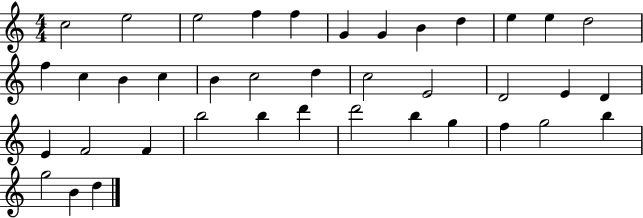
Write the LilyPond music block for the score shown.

{
  \clef treble
  \numericTimeSignature
  \time 4/4
  \key c \major
  c''2 e''2 | e''2 f''4 f''4 | g'4 g'4 b'4 d''4 | e''4 e''4 d''2 | \break f''4 c''4 b'4 c''4 | b'4 c''2 d''4 | c''2 e'2 | d'2 e'4 d'4 | \break e'4 f'2 f'4 | b''2 b''4 d'''4 | d'''2 b''4 g''4 | f''4 g''2 b''4 | \break g''2 b'4 d''4 | \bar "|."
}